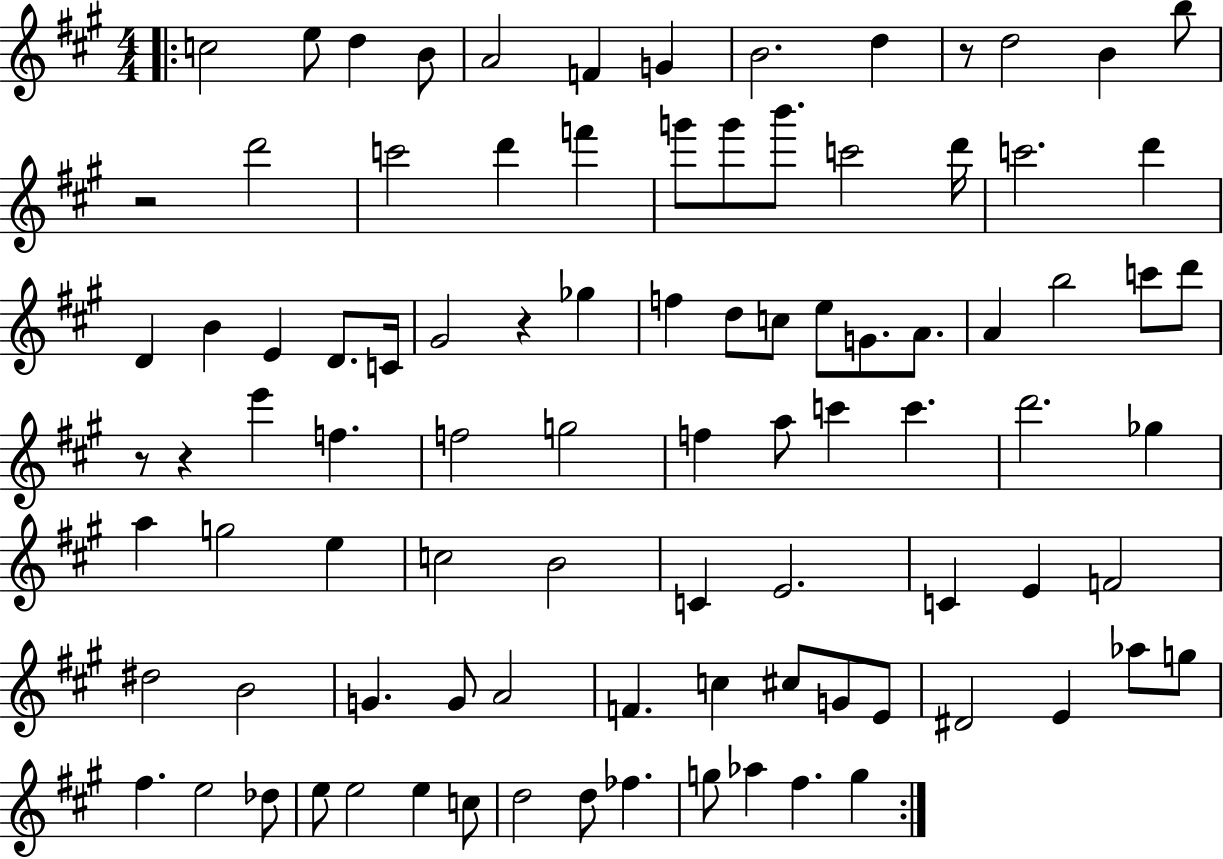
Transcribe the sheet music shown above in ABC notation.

X:1
T:
M:4/4
L:1/8
K:A
|: =c4 e d2 B | A4 =F2 =G2 | B6 d2 | z d4 B2 b |
z4 d'4 | =c'4 d'2 =f'2 | =g' =g' b'3/2 =c'4 d'/2 | =c'6 d'2 |
D2 B2 E2 D3/2 =C/2 | G4 z2 _g2 | =f2 d =c e =G3/2 A3/2 | A2 b4 =c' d' |
z z2 e'2 =f3 | =f4 =g4 | =f2 a =c'2 =c'3 | d'6 _g2 |
a2 =g4 e2 | =c4 B4 | =C2 E6 | =C2 E2 =F4 |
^d4 B4 | =G3 =G A4 | =F3 =c2 ^c =G E | ^D4 E2 _a =g |
f3 e4 _d | e e4 e2 =c | d4 d _f3 | =g _a2 f3 =g2 :|